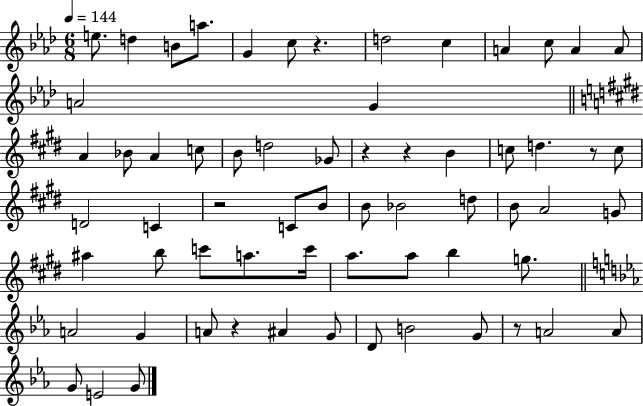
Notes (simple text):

E5/e. D5/q B4/e A5/e. G4/q C5/e R/q. D5/h C5/q A4/q C5/e A4/q A4/e A4/h G4/q A4/q Bb4/e A4/q C5/e B4/e D5/h Gb4/e R/q R/q B4/q C5/e D5/q. R/e C5/e D4/h C4/q R/h C4/e B4/e B4/e Bb4/h D5/e B4/e A4/h G4/e A#5/q B5/e C6/e A5/e. C6/s A5/e. A5/e B5/q G5/e. A4/h G4/q A4/e R/q A#4/q G4/e D4/e B4/h G4/e R/e A4/h A4/e G4/e E4/h G4/e